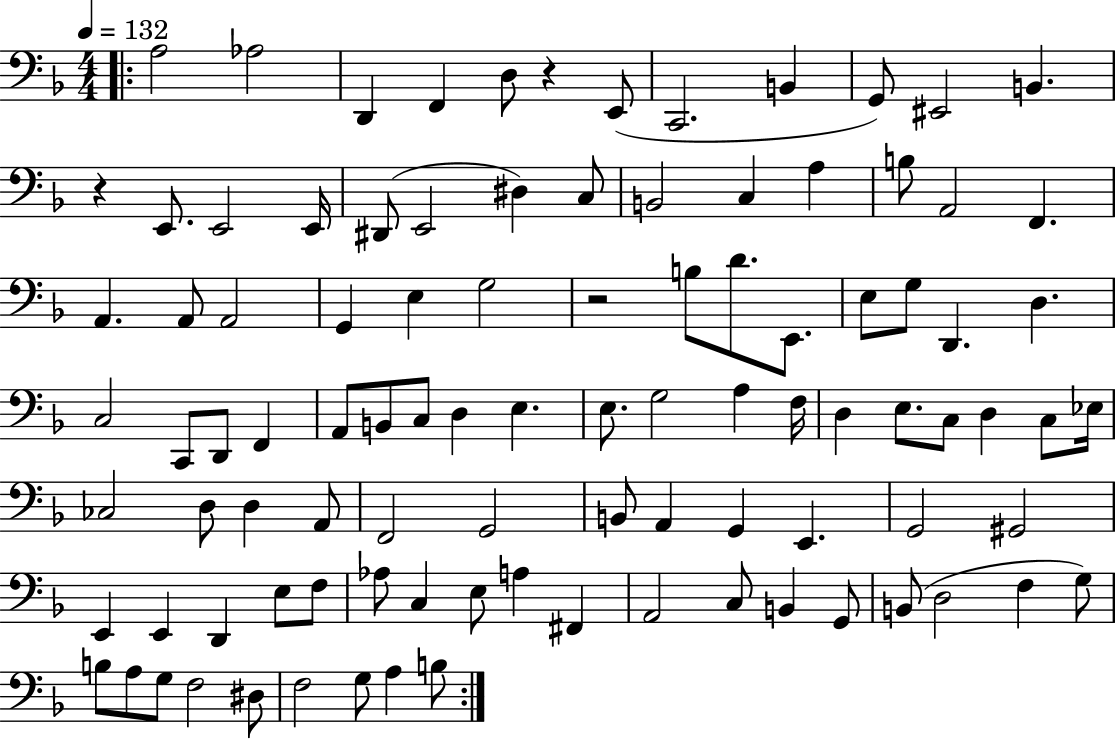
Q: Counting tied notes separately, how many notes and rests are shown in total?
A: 98